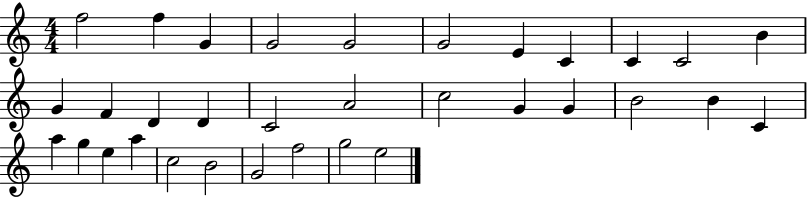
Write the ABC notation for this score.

X:1
T:
M:4/4
L:1/8
K:C
f4 f2 G2 | G4 G4 | G4 E2 C2 | C2 C4 B2 |
G2 F2 D2 D2 | C4 A4 | c4 G2 G2 | B4 B2 C2 |
a2 g2 e2 a2 | c4 B4 | G4 f4 | g4 e4 |]